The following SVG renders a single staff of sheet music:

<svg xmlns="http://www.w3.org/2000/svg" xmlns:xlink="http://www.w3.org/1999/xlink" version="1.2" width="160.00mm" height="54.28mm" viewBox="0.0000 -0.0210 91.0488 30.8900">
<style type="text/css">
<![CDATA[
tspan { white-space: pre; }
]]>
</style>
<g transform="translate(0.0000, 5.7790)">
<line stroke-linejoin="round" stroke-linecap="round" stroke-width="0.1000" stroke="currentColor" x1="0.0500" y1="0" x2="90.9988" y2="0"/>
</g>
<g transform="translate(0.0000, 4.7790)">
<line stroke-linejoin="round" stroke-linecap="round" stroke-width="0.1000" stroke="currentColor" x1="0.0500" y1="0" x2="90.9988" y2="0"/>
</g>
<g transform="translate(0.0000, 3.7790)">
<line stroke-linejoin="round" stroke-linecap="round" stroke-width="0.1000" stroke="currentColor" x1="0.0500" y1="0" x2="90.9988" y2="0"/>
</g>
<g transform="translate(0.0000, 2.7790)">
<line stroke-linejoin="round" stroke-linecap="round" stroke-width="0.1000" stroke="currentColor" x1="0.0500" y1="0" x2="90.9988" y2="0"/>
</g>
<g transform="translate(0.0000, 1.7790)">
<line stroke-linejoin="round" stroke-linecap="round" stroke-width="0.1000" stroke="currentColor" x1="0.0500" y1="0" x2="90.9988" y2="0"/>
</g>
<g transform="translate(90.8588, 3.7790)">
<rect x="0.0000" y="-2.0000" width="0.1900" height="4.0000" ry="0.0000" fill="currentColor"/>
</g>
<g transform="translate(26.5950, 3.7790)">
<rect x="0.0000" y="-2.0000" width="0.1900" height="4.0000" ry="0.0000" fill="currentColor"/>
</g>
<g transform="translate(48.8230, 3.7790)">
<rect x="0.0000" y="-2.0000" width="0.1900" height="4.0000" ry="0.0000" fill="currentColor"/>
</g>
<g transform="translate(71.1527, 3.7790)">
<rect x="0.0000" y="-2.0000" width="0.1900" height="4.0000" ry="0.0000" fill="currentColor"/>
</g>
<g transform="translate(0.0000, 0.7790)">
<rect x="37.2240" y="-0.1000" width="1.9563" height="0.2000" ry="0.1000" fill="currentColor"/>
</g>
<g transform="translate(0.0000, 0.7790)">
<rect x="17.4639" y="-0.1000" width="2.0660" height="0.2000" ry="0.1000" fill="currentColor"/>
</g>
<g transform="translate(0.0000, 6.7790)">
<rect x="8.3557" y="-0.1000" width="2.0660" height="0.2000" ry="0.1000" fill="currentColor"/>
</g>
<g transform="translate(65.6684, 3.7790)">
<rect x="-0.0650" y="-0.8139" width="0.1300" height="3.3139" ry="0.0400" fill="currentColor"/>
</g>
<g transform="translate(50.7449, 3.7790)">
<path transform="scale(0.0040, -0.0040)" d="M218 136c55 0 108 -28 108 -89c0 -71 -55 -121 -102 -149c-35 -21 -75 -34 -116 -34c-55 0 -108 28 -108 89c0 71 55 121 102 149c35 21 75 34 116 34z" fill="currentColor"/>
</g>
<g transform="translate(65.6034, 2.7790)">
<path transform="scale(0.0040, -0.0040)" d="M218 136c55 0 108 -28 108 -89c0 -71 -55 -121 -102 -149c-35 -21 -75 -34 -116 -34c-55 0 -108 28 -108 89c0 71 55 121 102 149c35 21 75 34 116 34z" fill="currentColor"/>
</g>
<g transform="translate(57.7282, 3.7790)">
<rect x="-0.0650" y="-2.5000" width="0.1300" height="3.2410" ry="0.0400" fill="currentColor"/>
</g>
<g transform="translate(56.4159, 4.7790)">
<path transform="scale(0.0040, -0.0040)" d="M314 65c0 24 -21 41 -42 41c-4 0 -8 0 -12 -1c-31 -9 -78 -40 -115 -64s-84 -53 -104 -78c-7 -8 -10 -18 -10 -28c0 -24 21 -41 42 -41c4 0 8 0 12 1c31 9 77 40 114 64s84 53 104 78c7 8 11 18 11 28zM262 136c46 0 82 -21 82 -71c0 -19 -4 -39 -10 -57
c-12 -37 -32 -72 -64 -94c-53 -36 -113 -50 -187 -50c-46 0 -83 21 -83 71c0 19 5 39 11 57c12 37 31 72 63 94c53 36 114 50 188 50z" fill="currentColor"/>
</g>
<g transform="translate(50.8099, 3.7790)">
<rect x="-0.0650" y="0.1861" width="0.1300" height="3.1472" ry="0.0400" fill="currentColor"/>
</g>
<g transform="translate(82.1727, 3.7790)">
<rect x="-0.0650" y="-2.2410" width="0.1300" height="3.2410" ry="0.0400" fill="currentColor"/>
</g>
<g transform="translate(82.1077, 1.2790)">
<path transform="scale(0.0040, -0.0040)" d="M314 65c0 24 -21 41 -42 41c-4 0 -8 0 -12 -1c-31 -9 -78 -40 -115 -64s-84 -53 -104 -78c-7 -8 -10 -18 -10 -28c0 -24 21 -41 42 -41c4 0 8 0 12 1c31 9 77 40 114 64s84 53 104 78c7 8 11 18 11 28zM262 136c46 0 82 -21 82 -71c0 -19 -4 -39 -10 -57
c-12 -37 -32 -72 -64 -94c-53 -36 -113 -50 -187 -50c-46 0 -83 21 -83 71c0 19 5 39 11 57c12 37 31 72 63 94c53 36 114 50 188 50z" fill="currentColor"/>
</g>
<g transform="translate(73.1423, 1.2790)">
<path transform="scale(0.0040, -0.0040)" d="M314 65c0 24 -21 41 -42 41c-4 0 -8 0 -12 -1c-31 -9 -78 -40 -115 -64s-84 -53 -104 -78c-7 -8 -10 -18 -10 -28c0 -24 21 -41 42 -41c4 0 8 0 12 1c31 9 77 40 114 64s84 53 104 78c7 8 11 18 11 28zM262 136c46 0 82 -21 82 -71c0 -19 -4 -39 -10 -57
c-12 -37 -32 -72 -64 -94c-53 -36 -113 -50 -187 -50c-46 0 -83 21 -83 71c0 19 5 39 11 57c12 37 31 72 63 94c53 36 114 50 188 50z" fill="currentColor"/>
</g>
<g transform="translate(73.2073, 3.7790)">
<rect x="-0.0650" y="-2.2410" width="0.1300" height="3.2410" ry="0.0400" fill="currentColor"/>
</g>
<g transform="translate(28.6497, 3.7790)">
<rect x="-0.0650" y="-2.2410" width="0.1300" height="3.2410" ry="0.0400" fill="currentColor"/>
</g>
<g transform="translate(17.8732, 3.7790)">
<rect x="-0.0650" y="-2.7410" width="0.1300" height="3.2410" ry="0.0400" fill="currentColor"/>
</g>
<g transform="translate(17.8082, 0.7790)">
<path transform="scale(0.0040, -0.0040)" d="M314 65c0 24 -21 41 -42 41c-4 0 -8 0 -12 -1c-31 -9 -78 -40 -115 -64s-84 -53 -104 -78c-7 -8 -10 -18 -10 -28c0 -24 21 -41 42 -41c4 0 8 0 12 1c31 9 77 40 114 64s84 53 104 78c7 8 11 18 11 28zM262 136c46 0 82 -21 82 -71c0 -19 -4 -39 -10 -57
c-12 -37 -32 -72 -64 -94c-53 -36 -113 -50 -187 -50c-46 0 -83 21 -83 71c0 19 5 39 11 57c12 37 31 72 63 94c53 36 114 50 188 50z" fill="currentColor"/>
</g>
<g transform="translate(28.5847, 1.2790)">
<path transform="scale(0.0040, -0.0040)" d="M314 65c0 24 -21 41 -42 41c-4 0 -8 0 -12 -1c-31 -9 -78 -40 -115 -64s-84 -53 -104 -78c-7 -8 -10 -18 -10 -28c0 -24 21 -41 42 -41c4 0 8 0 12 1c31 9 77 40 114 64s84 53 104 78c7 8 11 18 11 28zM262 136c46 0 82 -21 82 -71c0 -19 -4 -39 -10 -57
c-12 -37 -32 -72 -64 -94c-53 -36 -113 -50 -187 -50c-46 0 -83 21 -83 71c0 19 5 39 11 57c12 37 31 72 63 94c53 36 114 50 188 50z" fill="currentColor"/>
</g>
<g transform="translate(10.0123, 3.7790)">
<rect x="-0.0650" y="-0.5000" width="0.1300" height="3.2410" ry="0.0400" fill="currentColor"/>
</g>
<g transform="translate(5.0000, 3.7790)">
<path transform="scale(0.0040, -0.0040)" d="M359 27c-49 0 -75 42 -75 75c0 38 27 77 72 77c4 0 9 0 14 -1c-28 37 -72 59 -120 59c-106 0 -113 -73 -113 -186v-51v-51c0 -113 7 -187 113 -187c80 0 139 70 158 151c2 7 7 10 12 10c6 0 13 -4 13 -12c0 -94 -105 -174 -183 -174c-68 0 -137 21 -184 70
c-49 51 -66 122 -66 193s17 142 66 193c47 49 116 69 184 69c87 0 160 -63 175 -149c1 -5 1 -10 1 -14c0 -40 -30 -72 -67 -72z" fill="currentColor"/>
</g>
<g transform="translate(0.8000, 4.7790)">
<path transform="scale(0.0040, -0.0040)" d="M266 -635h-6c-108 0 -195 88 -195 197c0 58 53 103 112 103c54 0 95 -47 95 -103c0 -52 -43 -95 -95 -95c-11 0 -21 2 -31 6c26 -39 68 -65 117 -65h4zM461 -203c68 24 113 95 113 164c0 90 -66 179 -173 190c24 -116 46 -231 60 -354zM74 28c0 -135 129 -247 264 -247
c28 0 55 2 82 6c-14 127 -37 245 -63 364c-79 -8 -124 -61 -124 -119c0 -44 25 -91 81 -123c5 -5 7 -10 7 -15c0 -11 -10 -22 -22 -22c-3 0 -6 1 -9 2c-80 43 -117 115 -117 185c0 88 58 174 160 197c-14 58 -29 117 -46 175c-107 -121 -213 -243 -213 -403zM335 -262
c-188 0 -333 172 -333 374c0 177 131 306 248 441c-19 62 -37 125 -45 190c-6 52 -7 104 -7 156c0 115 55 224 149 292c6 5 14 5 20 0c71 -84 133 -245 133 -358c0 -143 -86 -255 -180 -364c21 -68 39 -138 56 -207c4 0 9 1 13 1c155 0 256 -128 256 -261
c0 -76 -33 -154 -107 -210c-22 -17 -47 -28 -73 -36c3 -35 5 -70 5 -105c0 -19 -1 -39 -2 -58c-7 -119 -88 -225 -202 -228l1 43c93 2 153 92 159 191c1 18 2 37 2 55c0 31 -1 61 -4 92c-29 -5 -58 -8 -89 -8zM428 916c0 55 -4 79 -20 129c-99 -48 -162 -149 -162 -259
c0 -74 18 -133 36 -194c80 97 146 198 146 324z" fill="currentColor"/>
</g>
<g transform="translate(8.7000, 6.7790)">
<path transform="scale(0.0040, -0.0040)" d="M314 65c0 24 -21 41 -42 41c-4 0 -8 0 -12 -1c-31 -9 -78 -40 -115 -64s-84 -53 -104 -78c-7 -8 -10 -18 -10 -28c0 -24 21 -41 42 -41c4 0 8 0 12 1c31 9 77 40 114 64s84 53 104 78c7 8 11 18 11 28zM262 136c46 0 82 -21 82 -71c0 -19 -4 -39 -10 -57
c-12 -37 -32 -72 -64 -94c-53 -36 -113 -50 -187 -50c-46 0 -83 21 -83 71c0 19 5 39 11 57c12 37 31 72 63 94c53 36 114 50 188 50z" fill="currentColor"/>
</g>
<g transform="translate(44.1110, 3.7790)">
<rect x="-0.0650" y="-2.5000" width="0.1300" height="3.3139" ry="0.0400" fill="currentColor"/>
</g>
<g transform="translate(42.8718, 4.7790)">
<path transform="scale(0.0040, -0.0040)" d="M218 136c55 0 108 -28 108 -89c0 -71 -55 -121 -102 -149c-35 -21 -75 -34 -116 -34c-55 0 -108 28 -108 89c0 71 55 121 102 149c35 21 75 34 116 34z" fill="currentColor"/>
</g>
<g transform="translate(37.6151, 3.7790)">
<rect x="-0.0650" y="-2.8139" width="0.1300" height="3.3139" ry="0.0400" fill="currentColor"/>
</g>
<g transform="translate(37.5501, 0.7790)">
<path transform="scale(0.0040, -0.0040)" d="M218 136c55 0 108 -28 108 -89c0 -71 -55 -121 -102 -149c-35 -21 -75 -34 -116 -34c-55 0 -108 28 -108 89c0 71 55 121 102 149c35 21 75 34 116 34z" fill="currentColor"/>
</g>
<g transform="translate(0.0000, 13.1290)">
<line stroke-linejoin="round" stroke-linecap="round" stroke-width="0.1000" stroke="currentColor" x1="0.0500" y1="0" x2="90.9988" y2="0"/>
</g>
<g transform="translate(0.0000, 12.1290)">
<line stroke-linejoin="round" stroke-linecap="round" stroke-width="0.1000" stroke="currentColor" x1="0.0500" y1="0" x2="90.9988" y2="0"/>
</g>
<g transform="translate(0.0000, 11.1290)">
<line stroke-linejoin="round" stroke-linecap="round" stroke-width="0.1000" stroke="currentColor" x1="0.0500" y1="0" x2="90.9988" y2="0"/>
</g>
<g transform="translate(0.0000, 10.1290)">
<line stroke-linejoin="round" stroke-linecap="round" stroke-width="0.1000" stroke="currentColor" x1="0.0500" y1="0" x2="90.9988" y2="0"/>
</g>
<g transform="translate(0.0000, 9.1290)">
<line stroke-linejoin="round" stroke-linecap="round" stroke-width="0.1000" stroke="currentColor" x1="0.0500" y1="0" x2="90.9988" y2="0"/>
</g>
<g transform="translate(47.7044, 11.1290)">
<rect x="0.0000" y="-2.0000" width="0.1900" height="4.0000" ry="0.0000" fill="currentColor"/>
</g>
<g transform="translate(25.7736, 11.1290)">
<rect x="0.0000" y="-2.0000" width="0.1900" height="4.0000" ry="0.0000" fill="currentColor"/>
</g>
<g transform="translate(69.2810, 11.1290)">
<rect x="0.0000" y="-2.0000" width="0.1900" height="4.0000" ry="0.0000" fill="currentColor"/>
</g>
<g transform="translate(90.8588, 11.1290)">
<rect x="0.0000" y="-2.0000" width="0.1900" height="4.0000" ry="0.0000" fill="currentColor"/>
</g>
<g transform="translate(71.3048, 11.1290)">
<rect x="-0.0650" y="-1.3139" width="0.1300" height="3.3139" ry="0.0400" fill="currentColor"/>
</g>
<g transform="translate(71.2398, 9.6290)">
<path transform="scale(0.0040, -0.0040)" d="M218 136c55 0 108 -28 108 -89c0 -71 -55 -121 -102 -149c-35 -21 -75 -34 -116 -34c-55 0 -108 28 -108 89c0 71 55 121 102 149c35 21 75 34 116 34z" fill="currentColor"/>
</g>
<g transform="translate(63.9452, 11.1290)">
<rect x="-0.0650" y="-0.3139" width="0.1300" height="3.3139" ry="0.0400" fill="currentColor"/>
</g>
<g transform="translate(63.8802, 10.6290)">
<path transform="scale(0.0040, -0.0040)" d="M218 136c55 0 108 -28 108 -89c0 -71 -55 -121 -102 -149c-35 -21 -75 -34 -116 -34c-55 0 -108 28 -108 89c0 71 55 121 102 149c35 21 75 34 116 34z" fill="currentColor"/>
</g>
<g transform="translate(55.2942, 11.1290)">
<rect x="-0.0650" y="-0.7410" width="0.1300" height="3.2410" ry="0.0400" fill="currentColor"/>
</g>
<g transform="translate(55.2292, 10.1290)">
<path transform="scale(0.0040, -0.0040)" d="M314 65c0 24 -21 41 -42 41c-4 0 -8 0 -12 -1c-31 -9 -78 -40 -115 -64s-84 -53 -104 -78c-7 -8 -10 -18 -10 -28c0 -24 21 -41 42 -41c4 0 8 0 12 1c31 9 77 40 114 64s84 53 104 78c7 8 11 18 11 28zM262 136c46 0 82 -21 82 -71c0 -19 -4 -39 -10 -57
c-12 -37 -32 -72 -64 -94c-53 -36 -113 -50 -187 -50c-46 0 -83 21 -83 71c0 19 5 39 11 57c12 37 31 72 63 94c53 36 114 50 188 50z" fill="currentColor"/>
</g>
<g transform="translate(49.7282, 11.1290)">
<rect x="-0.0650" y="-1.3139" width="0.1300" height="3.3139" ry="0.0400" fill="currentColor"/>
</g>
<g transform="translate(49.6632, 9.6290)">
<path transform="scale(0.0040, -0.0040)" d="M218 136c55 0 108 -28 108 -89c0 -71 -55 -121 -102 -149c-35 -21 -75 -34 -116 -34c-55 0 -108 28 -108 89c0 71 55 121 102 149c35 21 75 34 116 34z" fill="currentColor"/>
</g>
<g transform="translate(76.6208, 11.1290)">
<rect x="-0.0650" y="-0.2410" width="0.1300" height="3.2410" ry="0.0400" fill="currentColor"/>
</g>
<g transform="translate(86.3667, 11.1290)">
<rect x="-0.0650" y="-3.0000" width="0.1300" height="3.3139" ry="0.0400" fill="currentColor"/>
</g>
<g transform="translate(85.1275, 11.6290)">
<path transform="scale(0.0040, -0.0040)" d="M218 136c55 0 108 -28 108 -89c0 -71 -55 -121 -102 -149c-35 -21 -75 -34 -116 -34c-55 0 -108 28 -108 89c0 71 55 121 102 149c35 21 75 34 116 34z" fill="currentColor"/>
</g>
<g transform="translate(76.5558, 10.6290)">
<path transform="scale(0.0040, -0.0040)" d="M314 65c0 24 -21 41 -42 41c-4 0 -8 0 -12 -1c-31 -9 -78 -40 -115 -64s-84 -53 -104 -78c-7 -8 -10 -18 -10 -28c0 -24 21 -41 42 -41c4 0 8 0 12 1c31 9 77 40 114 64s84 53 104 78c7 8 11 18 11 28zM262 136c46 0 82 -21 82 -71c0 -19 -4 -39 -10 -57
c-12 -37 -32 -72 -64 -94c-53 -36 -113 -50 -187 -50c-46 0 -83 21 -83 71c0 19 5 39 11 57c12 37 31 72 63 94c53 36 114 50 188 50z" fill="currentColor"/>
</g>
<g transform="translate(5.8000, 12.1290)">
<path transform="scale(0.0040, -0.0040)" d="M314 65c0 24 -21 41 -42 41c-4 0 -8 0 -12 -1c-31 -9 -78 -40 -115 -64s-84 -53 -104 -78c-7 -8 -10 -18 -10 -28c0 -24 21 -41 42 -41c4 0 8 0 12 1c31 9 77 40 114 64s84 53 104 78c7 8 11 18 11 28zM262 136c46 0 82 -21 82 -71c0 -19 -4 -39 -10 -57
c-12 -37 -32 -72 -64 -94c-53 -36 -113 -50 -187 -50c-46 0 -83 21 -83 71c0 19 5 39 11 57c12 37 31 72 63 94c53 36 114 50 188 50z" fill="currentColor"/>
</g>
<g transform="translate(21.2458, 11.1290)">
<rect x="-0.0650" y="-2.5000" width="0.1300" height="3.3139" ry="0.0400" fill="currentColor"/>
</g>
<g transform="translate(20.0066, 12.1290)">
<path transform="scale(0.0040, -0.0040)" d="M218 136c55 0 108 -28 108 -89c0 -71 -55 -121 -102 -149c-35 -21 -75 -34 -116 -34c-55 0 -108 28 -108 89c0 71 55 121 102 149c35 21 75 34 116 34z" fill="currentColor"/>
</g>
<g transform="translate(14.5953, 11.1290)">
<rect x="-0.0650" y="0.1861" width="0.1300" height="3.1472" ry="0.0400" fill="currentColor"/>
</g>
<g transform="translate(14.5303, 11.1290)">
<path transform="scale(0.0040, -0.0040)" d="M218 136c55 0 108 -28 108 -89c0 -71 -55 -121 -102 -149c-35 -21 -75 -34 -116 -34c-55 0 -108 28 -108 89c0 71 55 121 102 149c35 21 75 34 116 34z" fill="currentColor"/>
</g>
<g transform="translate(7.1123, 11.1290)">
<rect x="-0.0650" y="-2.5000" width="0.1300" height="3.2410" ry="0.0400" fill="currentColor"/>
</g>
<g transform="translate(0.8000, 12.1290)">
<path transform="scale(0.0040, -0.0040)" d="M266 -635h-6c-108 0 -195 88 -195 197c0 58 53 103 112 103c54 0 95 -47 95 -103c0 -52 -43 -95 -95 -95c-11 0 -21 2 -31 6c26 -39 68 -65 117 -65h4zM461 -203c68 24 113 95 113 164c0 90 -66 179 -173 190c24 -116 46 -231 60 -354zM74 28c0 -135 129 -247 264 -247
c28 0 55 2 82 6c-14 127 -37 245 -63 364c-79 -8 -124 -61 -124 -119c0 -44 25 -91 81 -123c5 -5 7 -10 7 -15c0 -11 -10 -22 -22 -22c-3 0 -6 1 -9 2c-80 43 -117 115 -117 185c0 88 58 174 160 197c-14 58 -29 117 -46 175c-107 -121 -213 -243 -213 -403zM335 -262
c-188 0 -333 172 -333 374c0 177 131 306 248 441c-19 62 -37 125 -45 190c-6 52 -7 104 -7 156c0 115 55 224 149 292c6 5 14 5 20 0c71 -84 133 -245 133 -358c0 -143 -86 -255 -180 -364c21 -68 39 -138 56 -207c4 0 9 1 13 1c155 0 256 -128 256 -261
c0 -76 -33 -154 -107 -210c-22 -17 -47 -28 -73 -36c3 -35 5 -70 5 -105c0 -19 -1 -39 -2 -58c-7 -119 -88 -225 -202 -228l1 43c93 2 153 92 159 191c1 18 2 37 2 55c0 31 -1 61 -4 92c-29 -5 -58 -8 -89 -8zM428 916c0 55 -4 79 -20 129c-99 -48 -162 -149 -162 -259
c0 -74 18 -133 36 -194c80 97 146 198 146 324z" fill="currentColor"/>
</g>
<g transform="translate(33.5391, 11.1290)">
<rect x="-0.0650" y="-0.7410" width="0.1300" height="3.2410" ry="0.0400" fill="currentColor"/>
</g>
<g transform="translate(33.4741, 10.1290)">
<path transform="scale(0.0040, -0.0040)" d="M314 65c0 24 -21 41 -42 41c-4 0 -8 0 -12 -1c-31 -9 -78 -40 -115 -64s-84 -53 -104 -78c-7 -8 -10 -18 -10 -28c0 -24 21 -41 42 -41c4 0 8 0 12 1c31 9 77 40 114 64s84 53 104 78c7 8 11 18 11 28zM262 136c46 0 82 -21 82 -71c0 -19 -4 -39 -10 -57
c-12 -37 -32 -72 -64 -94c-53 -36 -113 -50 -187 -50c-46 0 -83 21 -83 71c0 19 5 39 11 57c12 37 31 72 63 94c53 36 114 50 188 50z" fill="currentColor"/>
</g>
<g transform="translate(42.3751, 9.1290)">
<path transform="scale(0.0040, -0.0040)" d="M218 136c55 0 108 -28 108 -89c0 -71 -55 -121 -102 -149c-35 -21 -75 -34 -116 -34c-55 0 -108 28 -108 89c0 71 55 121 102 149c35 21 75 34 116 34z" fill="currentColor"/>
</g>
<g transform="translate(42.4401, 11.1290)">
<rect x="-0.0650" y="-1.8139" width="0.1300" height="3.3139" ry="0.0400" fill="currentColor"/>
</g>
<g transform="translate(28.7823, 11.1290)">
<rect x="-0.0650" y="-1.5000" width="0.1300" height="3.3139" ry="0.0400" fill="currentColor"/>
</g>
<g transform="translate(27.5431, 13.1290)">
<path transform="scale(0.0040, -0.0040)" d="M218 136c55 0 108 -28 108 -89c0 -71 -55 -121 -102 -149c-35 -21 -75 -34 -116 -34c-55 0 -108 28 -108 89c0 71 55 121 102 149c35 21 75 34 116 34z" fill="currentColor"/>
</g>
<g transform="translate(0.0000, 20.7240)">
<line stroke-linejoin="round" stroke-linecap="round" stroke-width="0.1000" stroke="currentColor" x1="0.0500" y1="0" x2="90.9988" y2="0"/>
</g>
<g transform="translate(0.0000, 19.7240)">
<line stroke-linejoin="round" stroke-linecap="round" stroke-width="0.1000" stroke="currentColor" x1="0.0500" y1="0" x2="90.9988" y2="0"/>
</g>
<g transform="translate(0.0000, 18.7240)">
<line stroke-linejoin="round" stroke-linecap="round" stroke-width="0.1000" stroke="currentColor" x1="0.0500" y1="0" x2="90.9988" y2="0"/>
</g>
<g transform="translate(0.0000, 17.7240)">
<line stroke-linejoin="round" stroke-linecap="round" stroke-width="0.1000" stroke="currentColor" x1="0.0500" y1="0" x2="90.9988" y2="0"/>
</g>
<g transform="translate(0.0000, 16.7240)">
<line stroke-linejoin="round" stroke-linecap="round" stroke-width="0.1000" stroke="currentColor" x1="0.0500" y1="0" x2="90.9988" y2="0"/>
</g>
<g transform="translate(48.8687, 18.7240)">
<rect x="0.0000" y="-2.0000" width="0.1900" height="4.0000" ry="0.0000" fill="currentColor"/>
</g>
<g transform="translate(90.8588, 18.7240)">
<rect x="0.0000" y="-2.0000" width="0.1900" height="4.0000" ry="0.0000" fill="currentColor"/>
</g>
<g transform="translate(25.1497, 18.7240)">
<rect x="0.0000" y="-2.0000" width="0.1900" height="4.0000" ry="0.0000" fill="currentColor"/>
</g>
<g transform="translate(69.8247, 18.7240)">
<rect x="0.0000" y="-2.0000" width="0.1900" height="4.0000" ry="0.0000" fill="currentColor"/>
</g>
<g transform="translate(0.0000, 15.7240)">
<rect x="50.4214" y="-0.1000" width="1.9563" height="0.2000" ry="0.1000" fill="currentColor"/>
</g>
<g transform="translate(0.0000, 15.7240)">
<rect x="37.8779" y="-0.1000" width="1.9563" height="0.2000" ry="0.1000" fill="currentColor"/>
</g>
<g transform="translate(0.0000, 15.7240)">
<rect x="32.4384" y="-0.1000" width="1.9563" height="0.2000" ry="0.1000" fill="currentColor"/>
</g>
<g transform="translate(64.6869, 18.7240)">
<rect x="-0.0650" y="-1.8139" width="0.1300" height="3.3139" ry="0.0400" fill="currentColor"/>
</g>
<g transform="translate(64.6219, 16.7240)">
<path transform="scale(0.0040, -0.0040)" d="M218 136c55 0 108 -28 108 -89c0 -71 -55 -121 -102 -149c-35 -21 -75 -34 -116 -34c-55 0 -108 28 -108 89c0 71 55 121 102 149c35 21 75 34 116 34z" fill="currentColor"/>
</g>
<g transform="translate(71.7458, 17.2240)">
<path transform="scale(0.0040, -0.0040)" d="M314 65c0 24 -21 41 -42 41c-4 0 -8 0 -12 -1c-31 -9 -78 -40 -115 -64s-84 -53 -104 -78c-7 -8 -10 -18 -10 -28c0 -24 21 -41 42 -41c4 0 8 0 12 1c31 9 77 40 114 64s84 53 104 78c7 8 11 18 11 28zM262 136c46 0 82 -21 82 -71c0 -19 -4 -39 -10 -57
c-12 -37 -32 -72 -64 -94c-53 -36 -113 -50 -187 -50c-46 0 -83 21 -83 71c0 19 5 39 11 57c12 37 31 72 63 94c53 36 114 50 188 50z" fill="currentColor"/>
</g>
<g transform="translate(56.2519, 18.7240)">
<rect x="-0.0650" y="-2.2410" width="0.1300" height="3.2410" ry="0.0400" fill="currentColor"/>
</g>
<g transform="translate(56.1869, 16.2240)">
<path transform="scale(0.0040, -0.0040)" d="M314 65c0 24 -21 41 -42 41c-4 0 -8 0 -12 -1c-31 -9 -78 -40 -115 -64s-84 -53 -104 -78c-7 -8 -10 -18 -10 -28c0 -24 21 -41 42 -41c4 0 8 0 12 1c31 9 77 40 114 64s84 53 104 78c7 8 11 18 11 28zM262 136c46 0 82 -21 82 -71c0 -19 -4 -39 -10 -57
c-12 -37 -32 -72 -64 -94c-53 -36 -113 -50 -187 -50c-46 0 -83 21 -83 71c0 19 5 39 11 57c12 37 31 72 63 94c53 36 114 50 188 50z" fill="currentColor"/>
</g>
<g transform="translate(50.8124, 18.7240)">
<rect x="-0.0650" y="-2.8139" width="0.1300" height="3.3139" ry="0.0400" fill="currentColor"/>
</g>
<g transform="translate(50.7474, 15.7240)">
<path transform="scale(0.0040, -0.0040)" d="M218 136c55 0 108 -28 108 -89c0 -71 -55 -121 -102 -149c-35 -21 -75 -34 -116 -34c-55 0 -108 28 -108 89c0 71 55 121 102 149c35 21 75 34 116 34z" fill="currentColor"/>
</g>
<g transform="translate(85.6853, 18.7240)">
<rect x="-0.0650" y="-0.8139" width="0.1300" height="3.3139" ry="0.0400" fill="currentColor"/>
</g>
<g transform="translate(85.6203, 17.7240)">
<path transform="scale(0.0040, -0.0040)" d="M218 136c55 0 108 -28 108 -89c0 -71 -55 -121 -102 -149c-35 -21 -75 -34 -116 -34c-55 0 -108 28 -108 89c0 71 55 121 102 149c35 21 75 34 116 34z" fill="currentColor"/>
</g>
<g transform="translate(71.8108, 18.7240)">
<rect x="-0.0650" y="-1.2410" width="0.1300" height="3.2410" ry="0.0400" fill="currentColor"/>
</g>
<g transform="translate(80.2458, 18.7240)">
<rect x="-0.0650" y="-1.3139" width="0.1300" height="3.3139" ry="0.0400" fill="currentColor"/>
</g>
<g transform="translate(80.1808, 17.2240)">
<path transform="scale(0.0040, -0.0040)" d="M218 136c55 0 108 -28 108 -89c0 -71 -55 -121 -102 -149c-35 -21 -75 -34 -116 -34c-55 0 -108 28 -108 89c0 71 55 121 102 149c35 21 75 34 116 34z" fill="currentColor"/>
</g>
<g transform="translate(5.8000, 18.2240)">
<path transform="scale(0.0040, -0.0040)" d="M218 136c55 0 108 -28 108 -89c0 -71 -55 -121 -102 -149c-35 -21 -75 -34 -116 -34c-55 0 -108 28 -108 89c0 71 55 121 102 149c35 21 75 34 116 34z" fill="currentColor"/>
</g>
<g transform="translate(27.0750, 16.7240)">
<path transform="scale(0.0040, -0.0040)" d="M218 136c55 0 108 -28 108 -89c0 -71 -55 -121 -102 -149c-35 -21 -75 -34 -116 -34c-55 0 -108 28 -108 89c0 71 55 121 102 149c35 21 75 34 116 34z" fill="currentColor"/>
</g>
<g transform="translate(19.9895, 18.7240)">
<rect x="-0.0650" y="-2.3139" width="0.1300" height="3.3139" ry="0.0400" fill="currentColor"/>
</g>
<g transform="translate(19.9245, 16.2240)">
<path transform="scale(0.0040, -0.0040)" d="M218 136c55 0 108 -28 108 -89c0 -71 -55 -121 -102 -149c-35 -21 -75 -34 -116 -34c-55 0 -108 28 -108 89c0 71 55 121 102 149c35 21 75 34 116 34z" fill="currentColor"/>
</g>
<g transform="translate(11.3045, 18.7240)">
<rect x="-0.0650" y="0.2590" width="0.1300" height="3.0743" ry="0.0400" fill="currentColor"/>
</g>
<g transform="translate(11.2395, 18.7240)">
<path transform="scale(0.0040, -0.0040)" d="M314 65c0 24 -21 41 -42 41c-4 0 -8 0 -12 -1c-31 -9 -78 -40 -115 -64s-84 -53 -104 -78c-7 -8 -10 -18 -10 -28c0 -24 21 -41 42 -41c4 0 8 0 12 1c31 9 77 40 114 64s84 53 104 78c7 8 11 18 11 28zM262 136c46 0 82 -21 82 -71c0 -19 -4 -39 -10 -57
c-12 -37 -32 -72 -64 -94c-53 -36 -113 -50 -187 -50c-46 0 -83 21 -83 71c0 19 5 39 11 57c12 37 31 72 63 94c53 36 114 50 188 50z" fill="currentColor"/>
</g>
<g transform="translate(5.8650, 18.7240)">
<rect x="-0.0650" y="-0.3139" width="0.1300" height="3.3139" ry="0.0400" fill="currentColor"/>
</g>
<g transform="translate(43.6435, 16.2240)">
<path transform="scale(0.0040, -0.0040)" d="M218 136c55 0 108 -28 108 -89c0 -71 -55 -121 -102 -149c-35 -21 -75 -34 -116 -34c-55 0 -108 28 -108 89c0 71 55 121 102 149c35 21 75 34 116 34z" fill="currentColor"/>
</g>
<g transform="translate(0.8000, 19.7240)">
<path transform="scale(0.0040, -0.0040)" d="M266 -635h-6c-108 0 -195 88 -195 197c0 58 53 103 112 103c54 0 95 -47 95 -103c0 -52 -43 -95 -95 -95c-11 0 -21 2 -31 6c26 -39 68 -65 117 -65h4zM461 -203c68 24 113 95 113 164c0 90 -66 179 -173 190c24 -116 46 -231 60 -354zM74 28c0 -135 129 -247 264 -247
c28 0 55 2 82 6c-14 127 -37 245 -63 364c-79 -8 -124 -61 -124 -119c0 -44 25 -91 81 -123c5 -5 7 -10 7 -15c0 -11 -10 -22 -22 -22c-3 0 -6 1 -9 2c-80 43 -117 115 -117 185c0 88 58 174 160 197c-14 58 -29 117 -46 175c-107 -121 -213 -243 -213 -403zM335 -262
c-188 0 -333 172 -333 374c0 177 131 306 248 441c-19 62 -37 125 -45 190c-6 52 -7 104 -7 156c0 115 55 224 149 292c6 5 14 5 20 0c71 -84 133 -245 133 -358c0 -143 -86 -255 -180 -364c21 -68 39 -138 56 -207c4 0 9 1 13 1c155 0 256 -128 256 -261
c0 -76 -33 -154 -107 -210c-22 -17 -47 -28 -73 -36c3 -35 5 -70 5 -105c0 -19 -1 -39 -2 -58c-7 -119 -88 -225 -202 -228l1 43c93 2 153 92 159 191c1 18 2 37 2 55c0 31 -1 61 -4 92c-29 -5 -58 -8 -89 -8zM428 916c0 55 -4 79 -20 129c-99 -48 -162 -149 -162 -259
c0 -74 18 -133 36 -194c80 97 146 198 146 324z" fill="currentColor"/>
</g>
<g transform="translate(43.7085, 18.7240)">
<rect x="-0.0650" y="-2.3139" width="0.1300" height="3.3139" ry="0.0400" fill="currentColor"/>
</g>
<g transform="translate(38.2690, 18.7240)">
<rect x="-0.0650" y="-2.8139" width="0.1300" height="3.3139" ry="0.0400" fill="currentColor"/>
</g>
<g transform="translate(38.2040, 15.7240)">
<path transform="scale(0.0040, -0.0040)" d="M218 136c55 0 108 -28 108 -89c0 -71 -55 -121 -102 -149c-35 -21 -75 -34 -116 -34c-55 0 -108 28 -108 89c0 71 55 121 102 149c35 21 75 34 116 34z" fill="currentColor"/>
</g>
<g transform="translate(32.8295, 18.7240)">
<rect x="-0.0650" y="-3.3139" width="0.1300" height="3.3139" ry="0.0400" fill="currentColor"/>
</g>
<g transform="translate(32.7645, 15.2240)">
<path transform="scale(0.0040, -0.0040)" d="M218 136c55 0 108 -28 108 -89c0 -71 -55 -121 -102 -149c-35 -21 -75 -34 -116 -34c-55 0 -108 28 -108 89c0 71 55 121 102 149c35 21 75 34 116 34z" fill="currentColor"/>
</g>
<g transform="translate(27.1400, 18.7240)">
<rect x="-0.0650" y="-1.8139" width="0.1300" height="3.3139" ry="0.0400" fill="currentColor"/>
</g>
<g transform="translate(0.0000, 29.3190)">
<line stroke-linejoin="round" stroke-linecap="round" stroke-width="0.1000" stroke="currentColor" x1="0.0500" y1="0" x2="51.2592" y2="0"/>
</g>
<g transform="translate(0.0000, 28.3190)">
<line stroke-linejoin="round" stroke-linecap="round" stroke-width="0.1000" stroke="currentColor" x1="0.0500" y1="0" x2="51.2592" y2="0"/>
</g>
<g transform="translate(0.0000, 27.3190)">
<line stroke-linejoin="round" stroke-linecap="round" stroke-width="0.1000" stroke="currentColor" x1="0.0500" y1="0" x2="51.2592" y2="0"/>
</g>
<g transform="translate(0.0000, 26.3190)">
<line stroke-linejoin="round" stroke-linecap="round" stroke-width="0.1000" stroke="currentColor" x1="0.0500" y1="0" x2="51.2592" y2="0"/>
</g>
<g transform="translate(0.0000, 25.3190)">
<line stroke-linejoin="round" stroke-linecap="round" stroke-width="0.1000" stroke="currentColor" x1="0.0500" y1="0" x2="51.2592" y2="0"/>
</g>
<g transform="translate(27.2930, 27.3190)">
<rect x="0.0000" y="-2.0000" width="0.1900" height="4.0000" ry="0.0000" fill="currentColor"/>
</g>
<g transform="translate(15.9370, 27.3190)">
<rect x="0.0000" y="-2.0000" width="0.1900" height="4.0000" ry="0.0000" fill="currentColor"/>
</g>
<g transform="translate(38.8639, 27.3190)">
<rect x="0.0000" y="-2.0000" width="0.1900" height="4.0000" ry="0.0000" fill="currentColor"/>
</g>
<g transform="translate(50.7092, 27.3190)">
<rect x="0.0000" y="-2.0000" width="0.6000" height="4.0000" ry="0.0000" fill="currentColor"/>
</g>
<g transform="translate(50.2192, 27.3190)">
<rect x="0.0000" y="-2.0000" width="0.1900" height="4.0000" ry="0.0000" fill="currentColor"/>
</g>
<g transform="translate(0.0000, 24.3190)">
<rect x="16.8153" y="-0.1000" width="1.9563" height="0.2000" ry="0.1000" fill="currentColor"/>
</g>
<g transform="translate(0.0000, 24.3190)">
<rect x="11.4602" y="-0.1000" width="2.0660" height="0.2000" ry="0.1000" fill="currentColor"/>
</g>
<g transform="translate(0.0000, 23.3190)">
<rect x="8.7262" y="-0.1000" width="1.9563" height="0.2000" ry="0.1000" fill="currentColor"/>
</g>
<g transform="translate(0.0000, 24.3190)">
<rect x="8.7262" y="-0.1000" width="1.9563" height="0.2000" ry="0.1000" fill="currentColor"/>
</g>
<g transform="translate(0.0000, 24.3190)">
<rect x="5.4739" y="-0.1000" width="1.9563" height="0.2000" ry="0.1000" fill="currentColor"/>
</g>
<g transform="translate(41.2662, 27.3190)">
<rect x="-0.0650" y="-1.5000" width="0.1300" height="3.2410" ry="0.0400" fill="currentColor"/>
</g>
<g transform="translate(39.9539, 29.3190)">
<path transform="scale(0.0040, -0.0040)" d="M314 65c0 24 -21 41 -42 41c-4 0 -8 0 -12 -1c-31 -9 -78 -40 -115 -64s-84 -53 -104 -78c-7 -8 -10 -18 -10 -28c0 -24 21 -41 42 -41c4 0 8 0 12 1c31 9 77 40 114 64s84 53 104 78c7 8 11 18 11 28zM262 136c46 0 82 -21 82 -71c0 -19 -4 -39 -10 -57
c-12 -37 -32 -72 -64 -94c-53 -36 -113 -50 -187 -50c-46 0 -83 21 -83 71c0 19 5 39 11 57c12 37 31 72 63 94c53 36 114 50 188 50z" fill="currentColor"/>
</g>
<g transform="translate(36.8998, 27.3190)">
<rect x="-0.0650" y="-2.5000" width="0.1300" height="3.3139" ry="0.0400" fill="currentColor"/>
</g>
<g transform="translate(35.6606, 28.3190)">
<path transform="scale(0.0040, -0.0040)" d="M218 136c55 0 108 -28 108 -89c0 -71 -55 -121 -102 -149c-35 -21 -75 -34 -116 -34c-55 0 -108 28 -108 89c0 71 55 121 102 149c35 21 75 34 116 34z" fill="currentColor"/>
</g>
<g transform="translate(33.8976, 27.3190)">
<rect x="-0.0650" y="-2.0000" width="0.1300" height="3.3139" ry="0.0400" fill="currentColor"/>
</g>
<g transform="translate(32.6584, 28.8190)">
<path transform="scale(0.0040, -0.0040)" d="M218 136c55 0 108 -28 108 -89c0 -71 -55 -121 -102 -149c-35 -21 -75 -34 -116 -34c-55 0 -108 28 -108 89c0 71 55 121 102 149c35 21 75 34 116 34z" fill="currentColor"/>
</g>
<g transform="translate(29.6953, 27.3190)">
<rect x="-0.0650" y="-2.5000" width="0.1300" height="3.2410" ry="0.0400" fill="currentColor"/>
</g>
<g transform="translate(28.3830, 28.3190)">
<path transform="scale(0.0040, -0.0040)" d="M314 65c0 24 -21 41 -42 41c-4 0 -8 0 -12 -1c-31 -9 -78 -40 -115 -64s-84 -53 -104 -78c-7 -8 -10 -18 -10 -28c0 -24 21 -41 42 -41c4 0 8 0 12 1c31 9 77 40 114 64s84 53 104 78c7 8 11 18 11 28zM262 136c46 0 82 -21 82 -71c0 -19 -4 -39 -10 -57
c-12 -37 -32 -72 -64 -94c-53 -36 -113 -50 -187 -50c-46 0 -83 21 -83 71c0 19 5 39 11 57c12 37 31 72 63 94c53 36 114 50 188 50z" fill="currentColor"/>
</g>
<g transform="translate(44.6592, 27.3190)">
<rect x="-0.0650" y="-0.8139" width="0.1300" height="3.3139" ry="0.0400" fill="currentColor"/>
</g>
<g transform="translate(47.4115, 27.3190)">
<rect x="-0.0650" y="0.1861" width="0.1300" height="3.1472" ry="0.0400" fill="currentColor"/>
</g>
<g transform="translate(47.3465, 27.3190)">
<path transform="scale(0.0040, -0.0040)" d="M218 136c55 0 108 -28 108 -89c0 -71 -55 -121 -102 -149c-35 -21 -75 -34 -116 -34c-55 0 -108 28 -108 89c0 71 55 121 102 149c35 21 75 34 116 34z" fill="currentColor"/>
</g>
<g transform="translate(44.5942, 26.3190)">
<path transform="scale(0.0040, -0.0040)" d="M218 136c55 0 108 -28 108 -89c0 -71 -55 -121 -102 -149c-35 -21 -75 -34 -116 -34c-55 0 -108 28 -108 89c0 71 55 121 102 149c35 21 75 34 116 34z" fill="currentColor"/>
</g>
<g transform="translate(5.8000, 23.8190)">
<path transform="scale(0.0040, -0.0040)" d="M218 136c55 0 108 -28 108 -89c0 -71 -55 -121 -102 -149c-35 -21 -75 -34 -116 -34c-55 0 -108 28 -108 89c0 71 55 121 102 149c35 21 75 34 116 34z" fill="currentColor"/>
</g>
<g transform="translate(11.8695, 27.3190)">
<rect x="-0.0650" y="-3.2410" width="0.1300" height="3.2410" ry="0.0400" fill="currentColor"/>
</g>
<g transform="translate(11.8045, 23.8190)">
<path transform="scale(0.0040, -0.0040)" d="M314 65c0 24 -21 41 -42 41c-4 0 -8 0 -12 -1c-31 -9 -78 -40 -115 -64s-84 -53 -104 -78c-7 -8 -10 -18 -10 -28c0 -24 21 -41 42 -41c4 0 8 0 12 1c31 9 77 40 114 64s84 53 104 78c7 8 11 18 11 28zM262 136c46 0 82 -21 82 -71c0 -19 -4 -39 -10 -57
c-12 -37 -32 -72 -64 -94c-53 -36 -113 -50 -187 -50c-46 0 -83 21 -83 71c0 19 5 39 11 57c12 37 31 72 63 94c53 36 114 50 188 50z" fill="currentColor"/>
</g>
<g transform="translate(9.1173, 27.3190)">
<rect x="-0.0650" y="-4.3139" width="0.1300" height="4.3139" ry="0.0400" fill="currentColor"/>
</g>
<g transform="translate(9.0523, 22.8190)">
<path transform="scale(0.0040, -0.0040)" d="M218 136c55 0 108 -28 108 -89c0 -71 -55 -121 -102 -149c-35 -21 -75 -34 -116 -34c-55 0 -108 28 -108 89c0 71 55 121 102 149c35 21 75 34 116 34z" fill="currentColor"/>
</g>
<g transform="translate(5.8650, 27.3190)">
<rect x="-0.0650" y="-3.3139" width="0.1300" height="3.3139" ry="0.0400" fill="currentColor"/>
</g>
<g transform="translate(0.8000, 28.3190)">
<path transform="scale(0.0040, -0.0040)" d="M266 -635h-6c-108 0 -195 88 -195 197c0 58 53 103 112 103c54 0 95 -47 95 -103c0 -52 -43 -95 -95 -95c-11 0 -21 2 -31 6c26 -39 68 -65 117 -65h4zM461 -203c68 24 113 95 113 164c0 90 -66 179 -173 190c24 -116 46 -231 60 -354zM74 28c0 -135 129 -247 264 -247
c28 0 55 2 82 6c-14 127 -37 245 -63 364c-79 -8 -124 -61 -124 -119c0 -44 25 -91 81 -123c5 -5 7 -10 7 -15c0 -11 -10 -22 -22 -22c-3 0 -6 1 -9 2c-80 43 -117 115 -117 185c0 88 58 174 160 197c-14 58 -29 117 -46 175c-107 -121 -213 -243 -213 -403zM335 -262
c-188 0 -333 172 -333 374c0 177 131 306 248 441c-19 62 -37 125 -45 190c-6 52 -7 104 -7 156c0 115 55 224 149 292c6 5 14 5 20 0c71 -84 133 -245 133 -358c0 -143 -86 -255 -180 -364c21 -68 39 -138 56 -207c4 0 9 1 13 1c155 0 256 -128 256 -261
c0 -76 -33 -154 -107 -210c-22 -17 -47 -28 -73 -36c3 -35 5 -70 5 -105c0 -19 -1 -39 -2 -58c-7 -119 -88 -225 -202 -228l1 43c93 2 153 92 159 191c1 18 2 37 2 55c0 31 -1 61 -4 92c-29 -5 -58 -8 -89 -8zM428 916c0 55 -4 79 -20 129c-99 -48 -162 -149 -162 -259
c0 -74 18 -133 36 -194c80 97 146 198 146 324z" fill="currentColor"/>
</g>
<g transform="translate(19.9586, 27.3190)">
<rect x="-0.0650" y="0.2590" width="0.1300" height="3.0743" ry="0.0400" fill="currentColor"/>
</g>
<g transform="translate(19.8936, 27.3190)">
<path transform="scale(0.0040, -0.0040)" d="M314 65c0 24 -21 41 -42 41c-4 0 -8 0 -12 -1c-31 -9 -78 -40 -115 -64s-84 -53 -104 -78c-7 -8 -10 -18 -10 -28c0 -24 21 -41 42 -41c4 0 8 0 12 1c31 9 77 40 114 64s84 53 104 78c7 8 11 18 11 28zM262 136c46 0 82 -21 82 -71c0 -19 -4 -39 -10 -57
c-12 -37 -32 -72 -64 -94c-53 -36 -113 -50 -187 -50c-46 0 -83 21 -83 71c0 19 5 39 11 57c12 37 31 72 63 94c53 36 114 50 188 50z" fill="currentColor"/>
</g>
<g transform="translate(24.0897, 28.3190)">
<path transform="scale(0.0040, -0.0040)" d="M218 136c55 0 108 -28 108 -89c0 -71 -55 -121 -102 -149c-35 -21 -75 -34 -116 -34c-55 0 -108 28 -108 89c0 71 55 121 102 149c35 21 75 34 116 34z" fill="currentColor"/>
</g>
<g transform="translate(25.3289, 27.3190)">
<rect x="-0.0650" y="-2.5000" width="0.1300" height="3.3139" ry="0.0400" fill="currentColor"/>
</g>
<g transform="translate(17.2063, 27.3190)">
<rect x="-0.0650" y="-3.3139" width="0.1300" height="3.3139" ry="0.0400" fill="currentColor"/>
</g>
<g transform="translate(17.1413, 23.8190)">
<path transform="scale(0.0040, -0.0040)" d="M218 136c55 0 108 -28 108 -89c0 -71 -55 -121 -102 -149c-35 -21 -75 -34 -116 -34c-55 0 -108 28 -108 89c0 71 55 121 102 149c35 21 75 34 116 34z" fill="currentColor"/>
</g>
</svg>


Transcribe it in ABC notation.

X:1
T:
M:C
L:1/8
K:C
C4 a4 | g4 a2 G2 | B2 G4 d2 | g4 g4 |
G4 B2 G2 | E2 d4 f2 | e2 d4 c2 | e2 c4 A2 |
c2 B4 g2 | f2 b2 a2 g2 | a2 g4 f2 | e4 e2 d2 |
b2 d'2 b4 | b2 B4 G2 | G4 F2 G2 | E4 d2 B2 |]